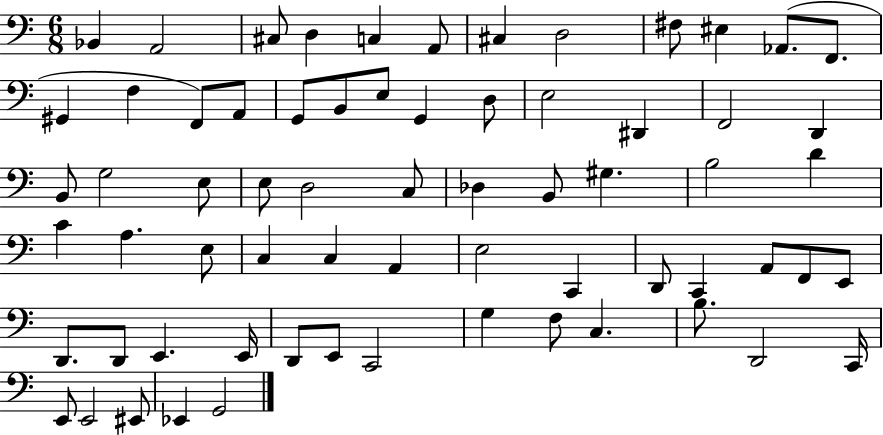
Bb2/q A2/h C#3/e D3/q C3/q A2/e C#3/q D3/h F#3/e E#3/q Ab2/e. F2/e. G#2/q F3/q F2/e A2/e G2/e B2/e E3/e G2/q D3/e E3/h D#2/q F2/h D2/q B2/e G3/h E3/e E3/e D3/h C3/e Db3/q B2/e G#3/q. B3/h D4/q C4/q A3/q. E3/e C3/q C3/q A2/q E3/h C2/q D2/e C2/q A2/e F2/e E2/e D2/e. D2/e E2/q. E2/s D2/e E2/e C2/h G3/q F3/e C3/q. B3/e. D2/h C2/s E2/e E2/h E#2/e Eb2/q G2/h